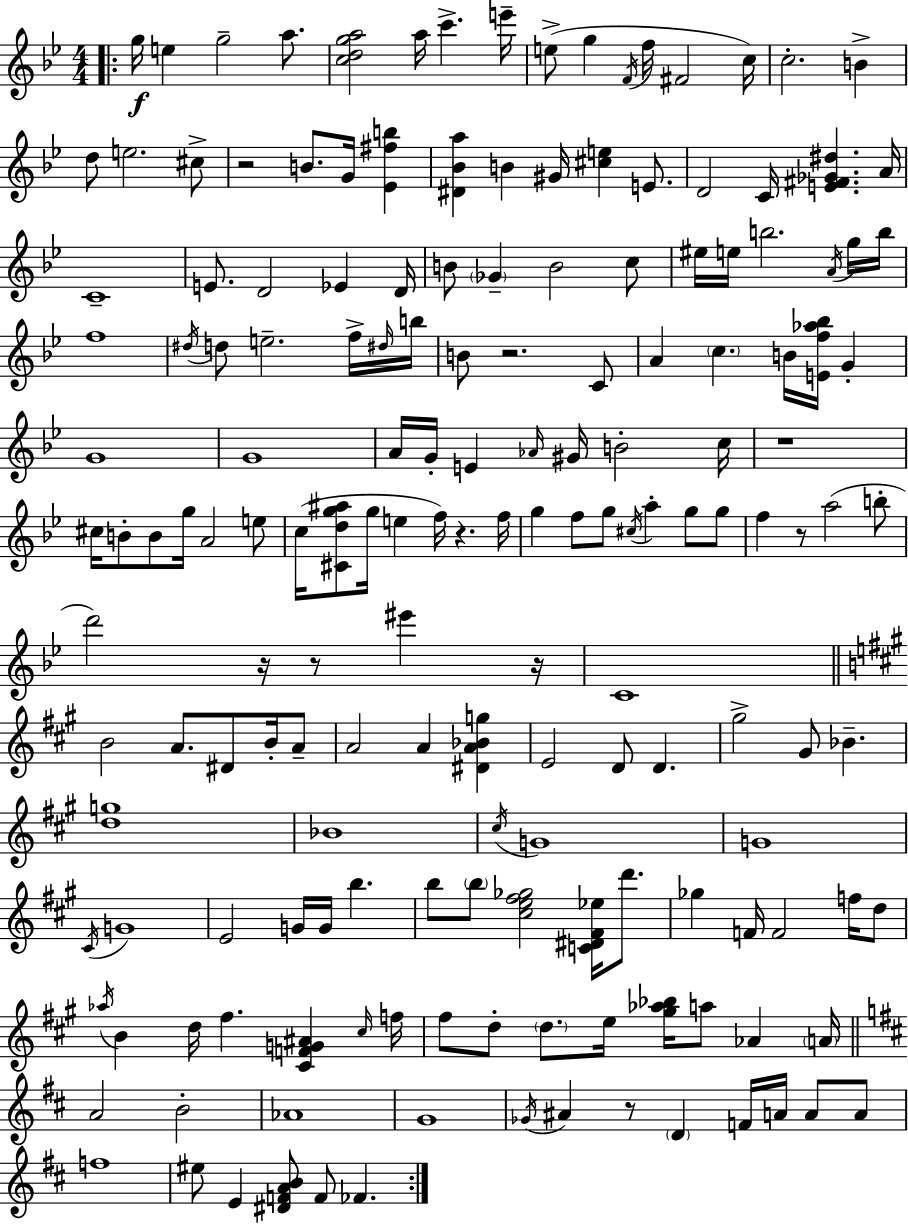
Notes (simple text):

G5/s E5/q G5/h A5/e. [C5,D5,G5,A5]/h A5/s C6/q. E6/s E5/e G5/q {F4/s} F5/s F#4/h C5/s C5/h. B4/q D5/e E5/h. C#5/e R/h B4/e. G4/s [Eb4,F#5,B5]/q [D#4,Bb4,A5]/q B4/q G#4/s [C#5,E5]/q E4/e. D4/h C4/s [E4,F#4,Gb4,D#5]/q. A4/s C4/w E4/e. D4/h Eb4/q D4/s B4/e Gb4/q B4/h C5/e E#5/s E5/s B5/h. {A4/s} G5/s B5/s F5/w {D#5/s} D5/e E5/h. F5/s {D#5/s} B5/s B4/e R/h. C4/e A4/q C5/q. B4/s [E4,F5,Ab5,Bb5]/s G4/q G4/w G4/w A4/s G4/s E4/q {Ab4/s} G#4/s B4/h C5/s R/w C#5/s B4/e B4/e G5/s A4/h E5/e C5/s [C#4,D5,G5,A#5]/e G5/s E5/q F5/s R/q. F5/s G5/q F5/e G5/e {C#5/s} A5/q G5/e G5/e F5/q R/e A5/h B5/e D6/h R/s R/e E#6/q R/s C4/w B4/h A4/e. D#4/e B4/s A4/e A4/h A4/q [D#4,A4,Bb4,G5]/q E4/h D4/e D4/q. G#5/h G#4/e Bb4/q. [D5,G5]/w Bb4/w {C#5/s} G4/w G4/w {C#4/s} G4/w E4/h G4/s G4/s B5/q. B5/e B5/e [C#5,E5,F#5,Gb5]/h [C4,D#4,F#4,Eb5]/s D6/e. Gb5/q F4/s F4/h F5/s D5/e {Ab5/s} B4/q D5/s F#5/q. [C#4,F4,G4,A#4]/q {C#5/s} F5/s F#5/e D5/e D5/e. E5/s [G#5,Ab5,Bb5]/s A5/e Ab4/q A4/s A4/h B4/h Ab4/w G4/w {Gb4/s} A#4/q R/e D4/q F4/s A4/s A4/e A4/e F5/w E#5/e E4/q [D#4,F4,A4,B4]/e F4/e Fb4/q.